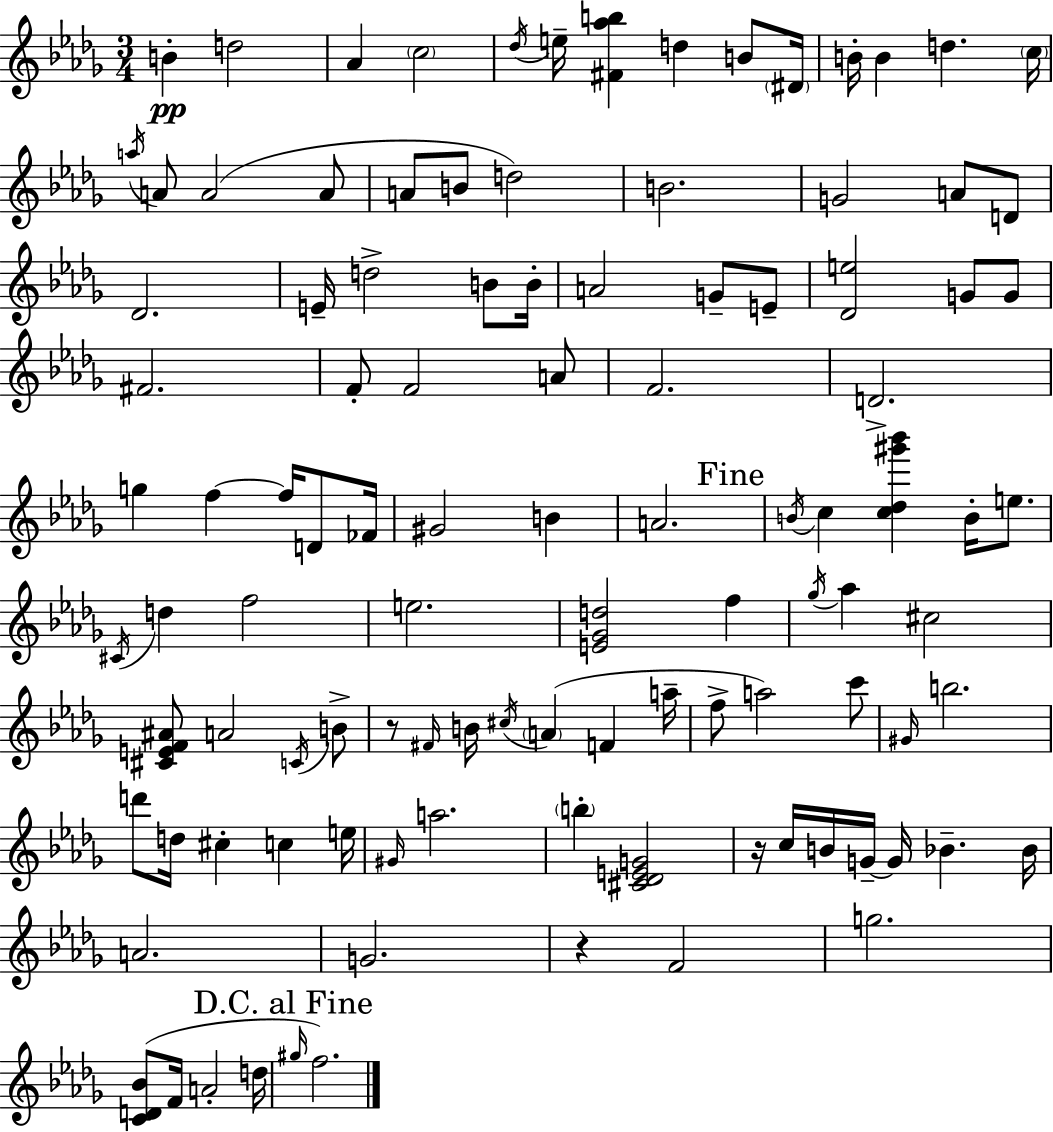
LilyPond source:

{
  \clef treble
  \numericTimeSignature
  \time 3/4
  \key bes \minor
  b'4-.\pp d''2 | aes'4 \parenthesize c''2 | \acciaccatura { des''16 } e''16-- <fis' aes'' b''>4 d''4 b'8 \parenthesize dis'16 | b'16-. b'4 d''4. \parenthesize c''16 | \break \acciaccatura { a''16 } a'8 a'2( a'8 | a'8 b'8 d''2) | b'2. | g'2 a'8 d'8 | \break des'2. | e'16-- d''2-> b'8 b'16-. | a'2 g'8-- e'8-- | <des' e''>2 g'8 g'8 | \break fis'2. | f'8-. f'2 a'8 | f'2. | d'2.-> | \break g''4 f''4~ f''16 d'8 fes'16 | gis'2 b'4 | a'2. | \once \override Score.RehearsalMark.break-visibility = #begin-of-line-invisible \once \override Score.RehearsalMark.self-alignment-X = #RIGHT \mark "Fine" \acciaccatura { b'16 } c''4 <c'' des'' gis''' bes'''>4 b'16-. e''8. | \break \acciaccatura { cis'16 } d''4 f''2 | e''2. | <e' ges' d''>2 f''4 | \acciaccatura { ges''16 } aes''4 cis''2 | \break <cis' e' f' ais'>8 a'2 \acciaccatura { c'16 } b'8-> | r8 \grace { fis'16 } b'16 \acciaccatura { cis''16 }( \parenthesize a'4 f'4 a''16-- | f''8-> a''2) c'''8 | \grace { gis'16 } b''2. | \break d'''8 d''16 cis''4-. c''4 e''16 | \grace { gis'16 } a''2. | \parenthesize b''4-. <cis' des' e' g'>2 | r16 c''16 b'16 g'16--~ g'16 bes'4.-- bes'16 | \break a'2. | g'2. | r4 f'2 | g''2. | \break <c' d' bes'>8( f'16 a'2-. d''16 | \grace { gis''16 } f''2.) | \once \override Score.RehearsalMark.break-visibility = #begin-of-line-invisible \once \override Score.RehearsalMark.self-alignment-X = #RIGHT \mark "D.C. al Fine" \bar "|."
}